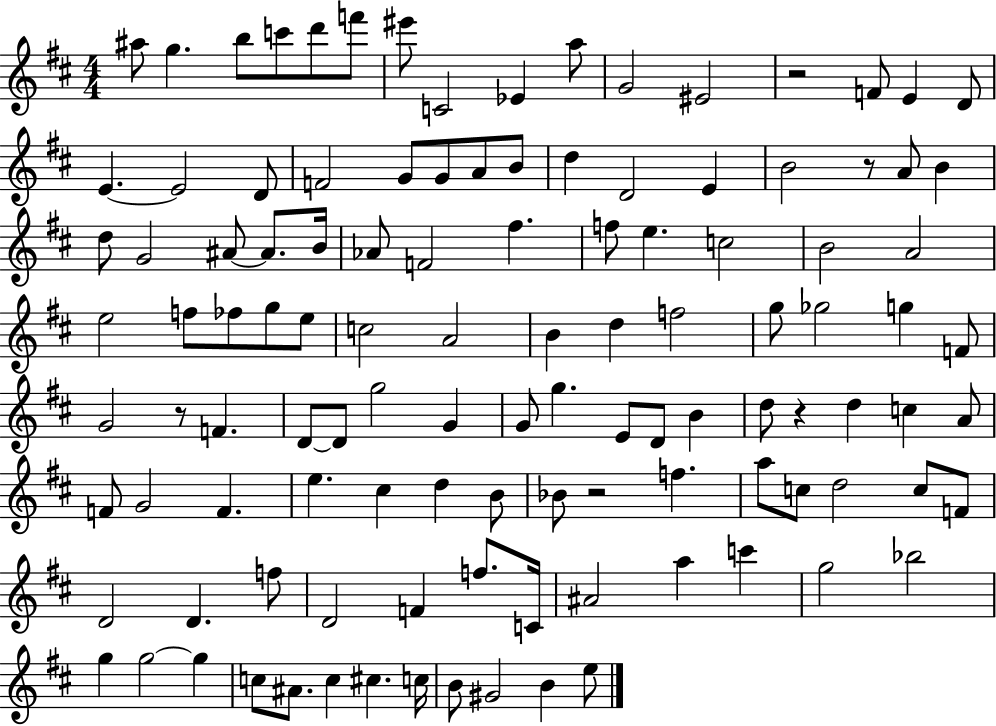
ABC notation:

X:1
T:
M:4/4
L:1/8
K:D
^a g3 b =c' d' =f' | ^e' =C4 _E2 a | G4 ^E4 | z4 =F E2 D |
E3- E4 D | =F4 G G A B | d2 D4 E2 | B4 z A B2 |
d G4 ^A- ^A3/2 B/2 | _A =F4 ^f3 | =f e3 =c4 | B4 A4 |
e4 =f _f g e | =c4 A4 | B2 d2 =f4 | g _g4 =g2 =F |
G4 z =F3 | D- D g4 G2 | G g3 E D B2 | d z2 d2 =c2 A |
=F G4 =F3 | e3 c2 d2 B | _B z4 =f3 | a =c d4 =c =F |
D4 D3 =f | D4 =F2 =f3/2 =C/2 | ^A4 =a2 =c'2 | g4 _b4 |
g2 g4- g2 | =c ^A3/2 =c2 ^c3 =c/2 | B ^G4 B2 e |]